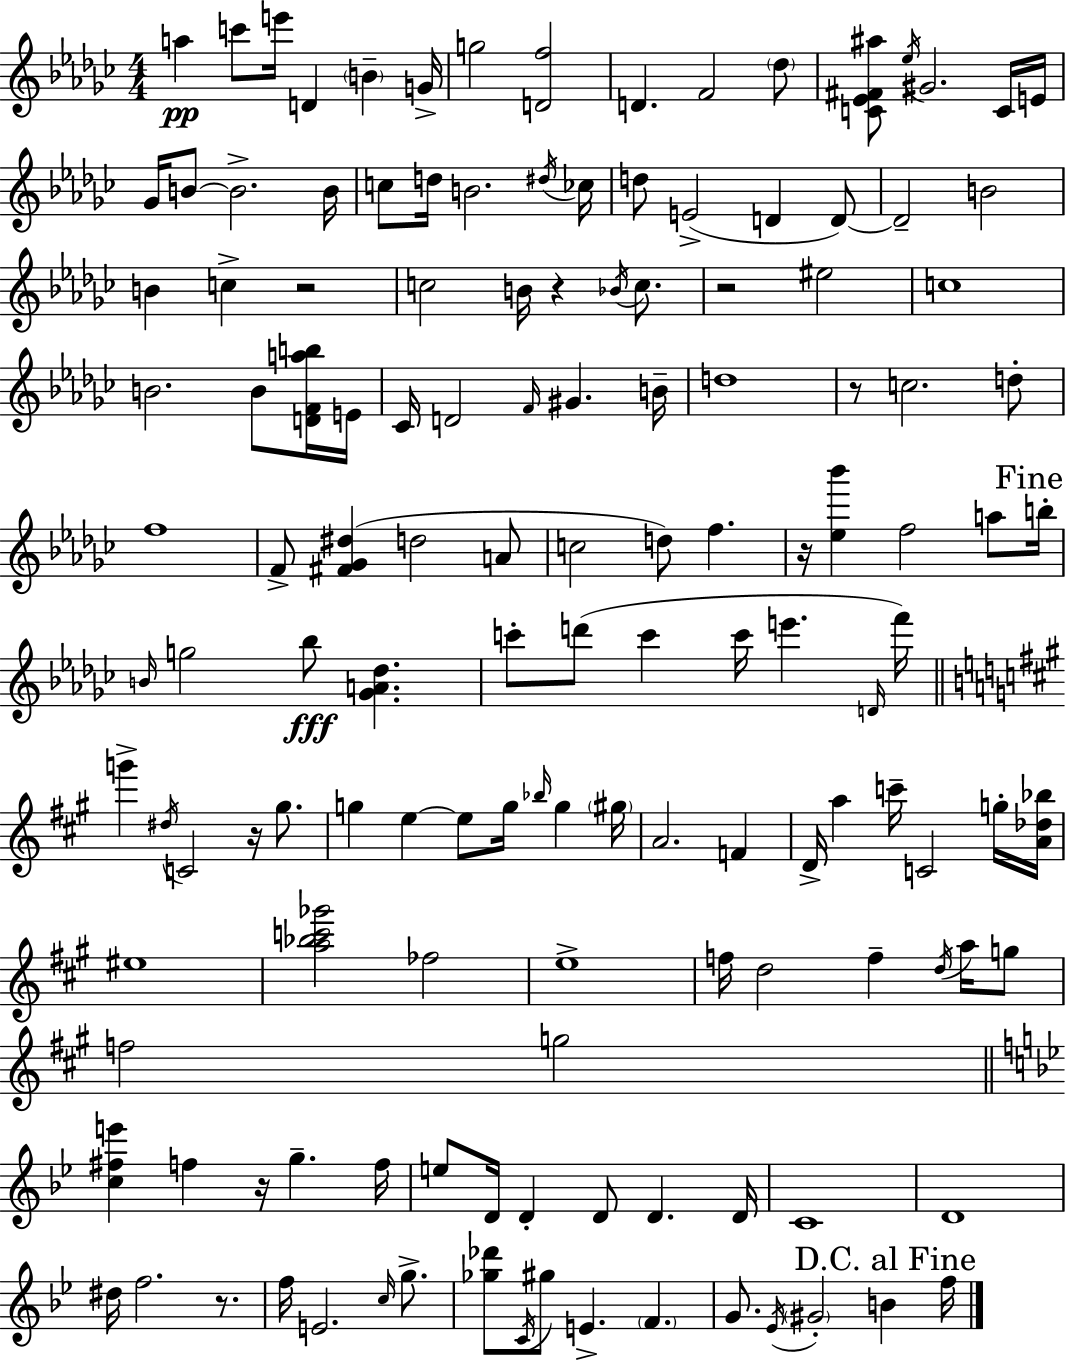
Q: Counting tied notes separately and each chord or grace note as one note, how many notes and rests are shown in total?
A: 141